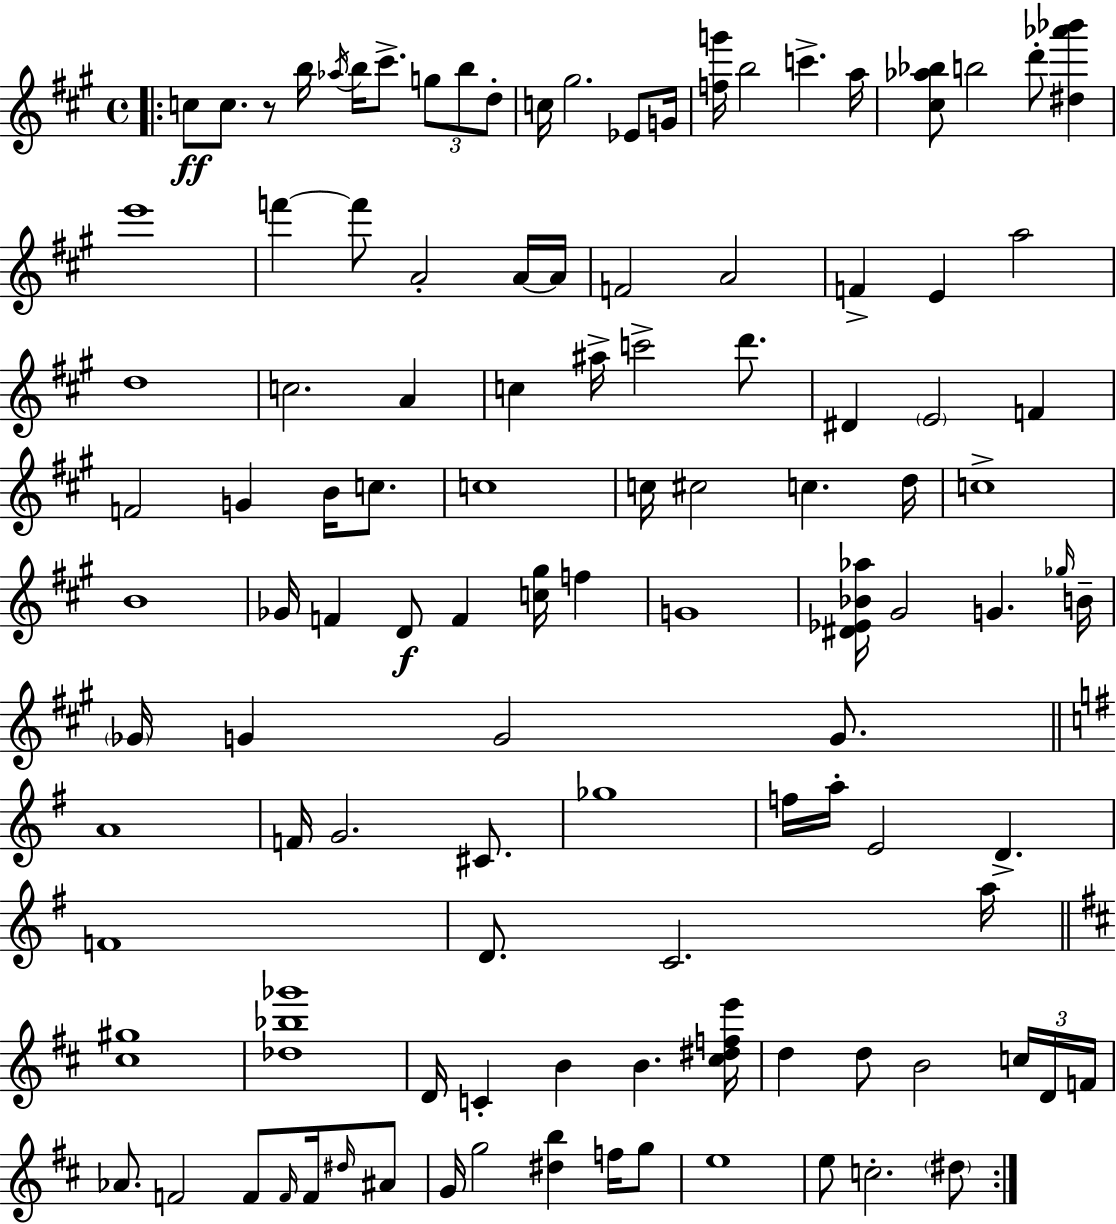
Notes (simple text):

C5/e C5/e. R/e B5/s {Ab5/s} B5/s C#6/e. 3(G5/e B5/e D5/e) C5/s G#5/h. Eb4/e G4/s [F5,G6]/s B5/h C6/q. A5/s [C#5,Ab5,Bb5]/e B5/h D6/e [D#5,Ab6,Bb6]/q E6/w F6/q F6/e A4/h A4/s A4/s F4/h A4/h F4/q E4/q A5/h D5/w C5/h. A4/q C5/q A#5/s C6/h D6/e. D#4/q E4/h F4/q F4/h G4/q B4/s C5/e. C5/w C5/s C#5/h C5/q. D5/s C5/w B4/w Gb4/s F4/q D4/e F4/q [C5,G#5]/s F5/q G4/w [D#4,Eb4,Bb4,Ab5]/s G#4/h G4/q. {Gb5/s} B4/s Gb4/s G4/q G4/h G4/e. A4/w F4/s G4/h. C#4/e. Gb5/w F5/s A5/s E4/h D4/q. F4/w D4/e. C4/h. A5/s [C#5,G#5]/w [Db5,Bb5,Gb6]/w D4/s C4/q B4/q B4/q. [C#5,D#5,F5,E6]/s D5/q D5/e B4/h 3(C5/s D4/s F4/s) Ab4/e. F4/h F4/e {F4/s} F4/s {D#5/s} A#4/e G4/s G5/h [D#5,B5]/q F5/s G5/e E5/w E5/e C5/h. D#5/e